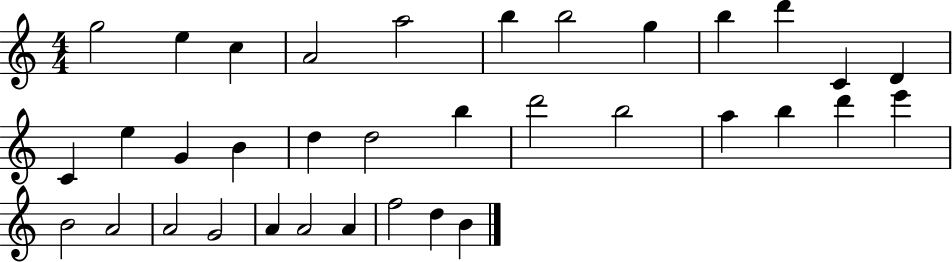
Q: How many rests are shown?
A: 0